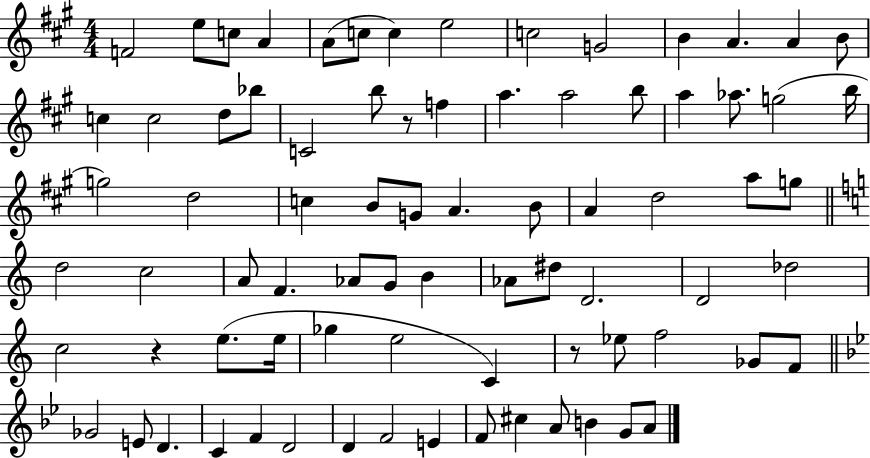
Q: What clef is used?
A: treble